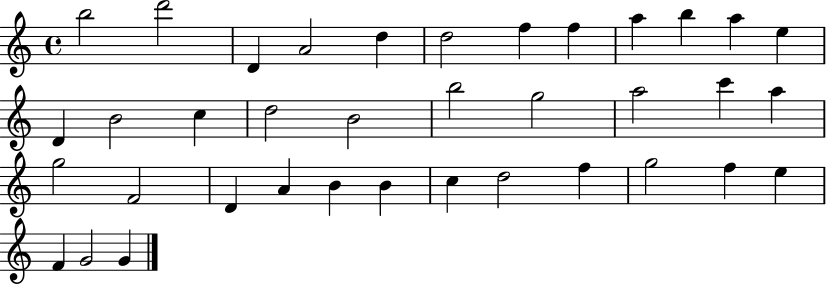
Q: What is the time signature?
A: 4/4